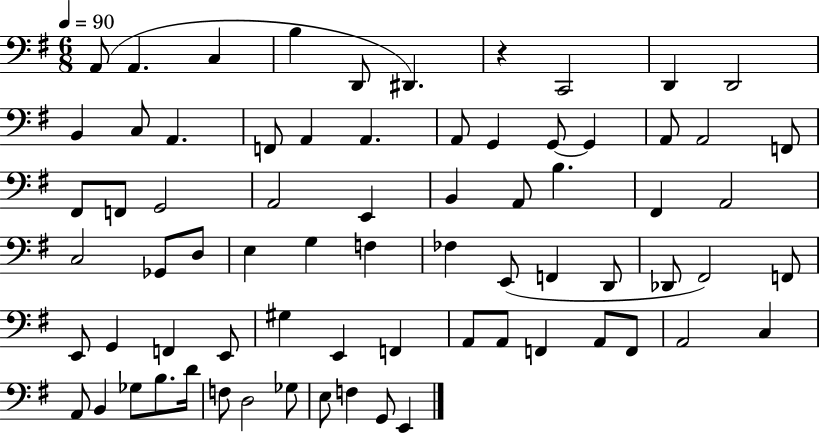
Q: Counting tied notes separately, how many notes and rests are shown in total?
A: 72